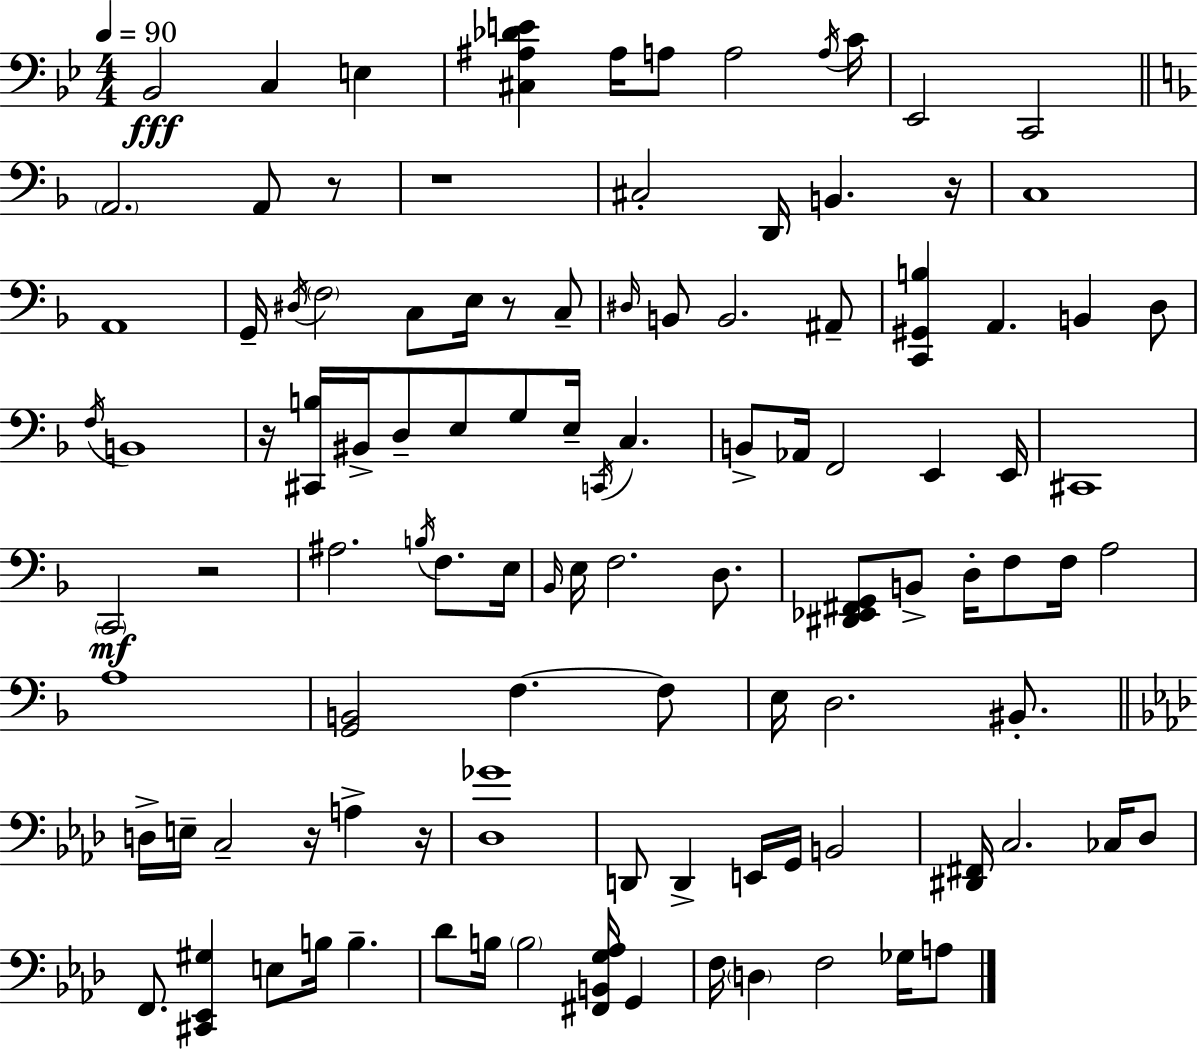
Bb2/h C3/q E3/q [C#3,A#3,Db4,E4]/q A#3/s A3/e A3/h {A3/s} C4/s Eb2/h C2/h A2/h. A2/e R/e R/w C#3/h D2/s B2/q. R/s C3/w A2/w G2/s {D#3/s} F3/h C3/e E3/s R/e C3/e {D#3/s} B2/e B2/h. A#2/e [C2,G#2,B3]/q A2/q. B2/q D3/e {F3/s} B2/w R/s [C#2,B3]/s B#2/s D3/e E3/e G3/e E3/s {C2/s} C3/q. B2/e Ab2/s F2/h E2/q E2/s C#2/w C2/h R/h A#3/h. {B3/s} F3/e. E3/s {Bb2/s} E3/s F3/h. D3/e. [D#2,Eb2,F#2,G2]/e B2/e D3/s F3/e F3/s A3/h A3/w [G2,B2]/h F3/q. F3/e E3/s D3/h. B#2/e. D3/s E3/s C3/h R/s A3/q R/s [Db3,Gb4]/w D2/e D2/q E2/s G2/s B2/h [D#2,F#2]/s C3/h. Cb3/s Db3/e F2/e. [C#2,Eb2,G#3]/q E3/e B3/s B3/q. Db4/e B3/s B3/h [F#2,B2,G3,Ab3]/s G2/q F3/s D3/q F3/h Gb3/s A3/e